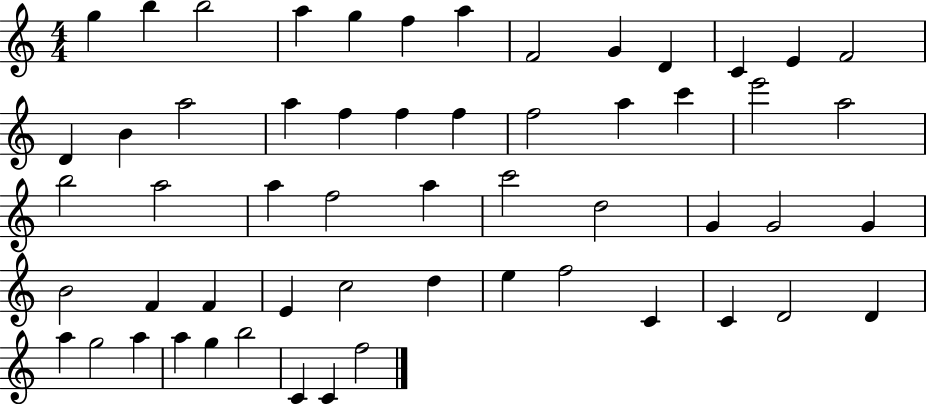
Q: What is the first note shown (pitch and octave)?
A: G5